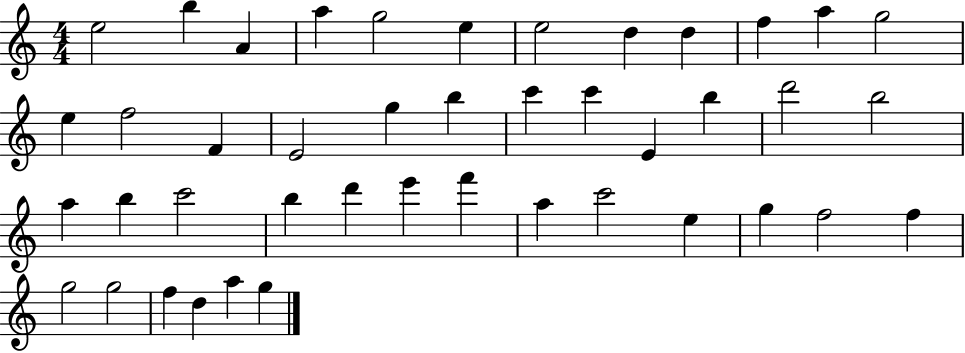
E5/h B5/q A4/q A5/q G5/h E5/q E5/h D5/q D5/q F5/q A5/q G5/h E5/q F5/h F4/q E4/h G5/q B5/q C6/q C6/q E4/q B5/q D6/h B5/h A5/q B5/q C6/h B5/q D6/q E6/q F6/q A5/q C6/h E5/q G5/q F5/h F5/q G5/h G5/h F5/q D5/q A5/q G5/q